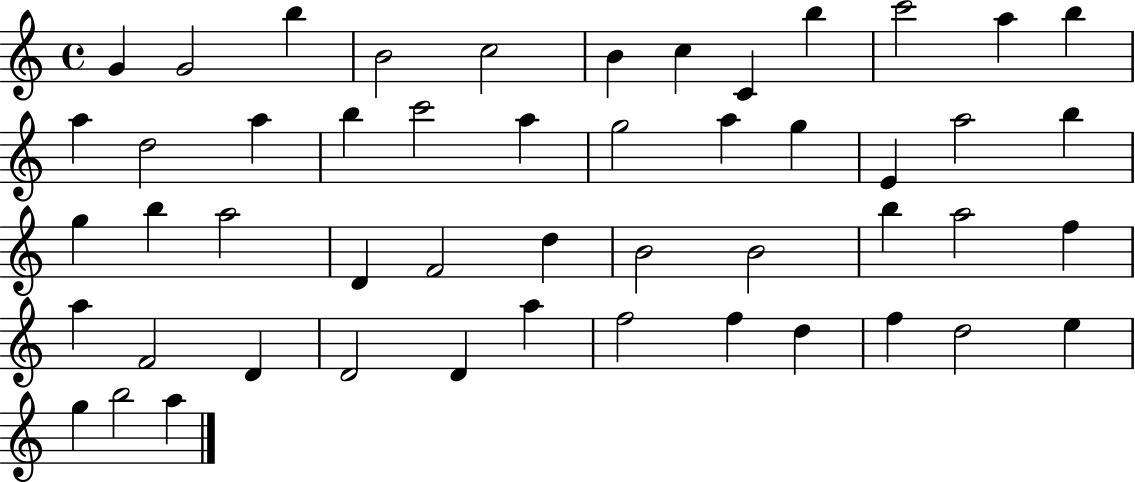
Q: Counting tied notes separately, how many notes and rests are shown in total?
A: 50